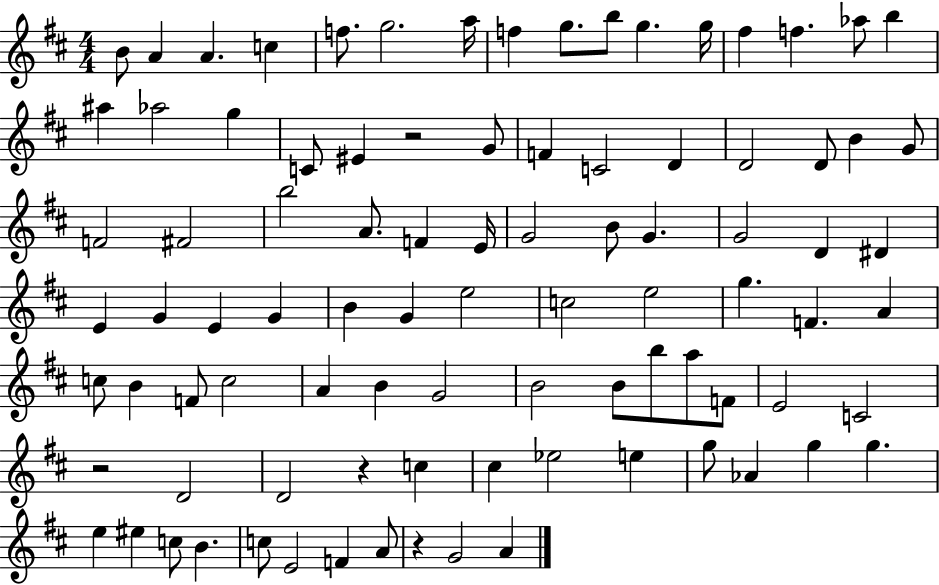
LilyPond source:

{
  \clef treble
  \numericTimeSignature
  \time 4/4
  \key d \major
  b'8 a'4 a'4. c''4 | f''8. g''2. a''16 | f''4 g''8. b''8 g''4. g''16 | fis''4 f''4. aes''8 b''4 | \break ais''4 aes''2 g''4 | c'8 eis'4 r2 g'8 | f'4 c'2 d'4 | d'2 d'8 b'4 g'8 | \break f'2 fis'2 | b''2 a'8. f'4 e'16 | g'2 b'8 g'4. | g'2 d'4 dis'4 | \break e'4 g'4 e'4 g'4 | b'4 g'4 e''2 | c''2 e''2 | g''4. f'4. a'4 | \break c''8 b'4 f'8 c''2 | a'4 b'4 g'2 | b'2 b'8 b''8 a''8 f'8 | e'2 c'2 | \break r2 d'2 | d'2 r4 c''4 | cis''4 ees''2 e''4 | g''8 aes'4 g''4 g''4. | \break e''4 eis''4 c''8 b'4. | c''8 e'2 f'4 a'8 | r4 g'2 a'4 | \bar "|."
}